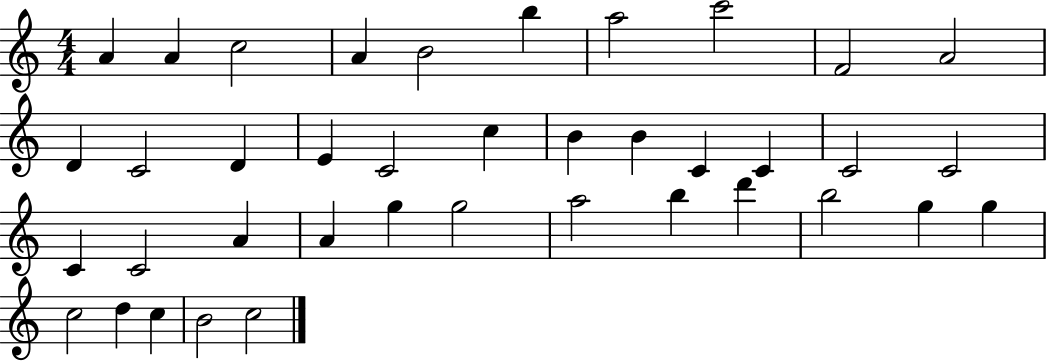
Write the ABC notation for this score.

X:1
T:
M:4/4
L:1/8
K:C
A2 A2 c4 | A2 B4 b2 | a4 c'4 | F4 A4 |
D2 C4 D2 | E2 C4 c2 | B2 B2 C2 C2 | C4 C4 |
C2 C4 A2 | A2 g2 g4 | a4 b2 d'2 | b4 g2 g2 |
c4 d2 c2 | B4 c4 |]